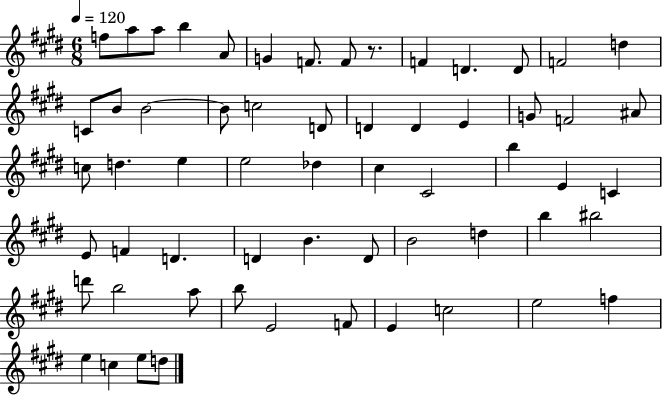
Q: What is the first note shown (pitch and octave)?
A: F5